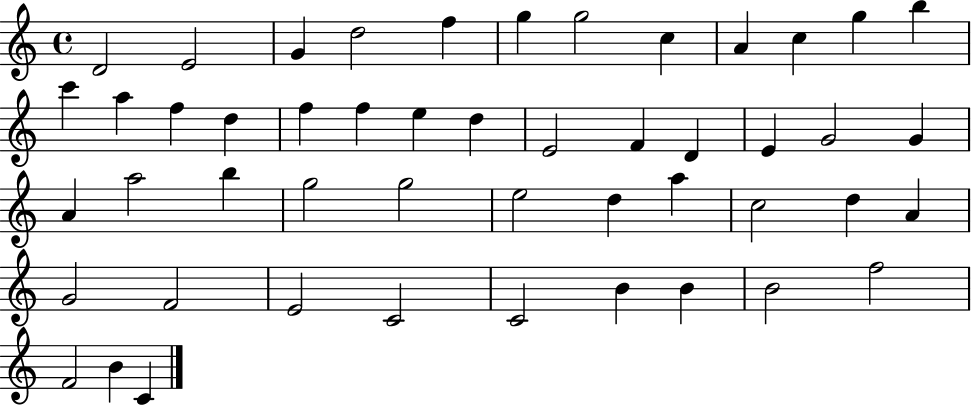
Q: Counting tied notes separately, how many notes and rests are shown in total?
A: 49